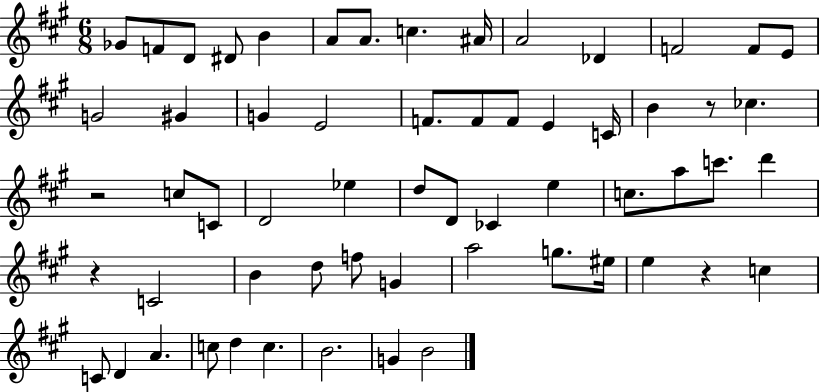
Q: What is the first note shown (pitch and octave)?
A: Gb4